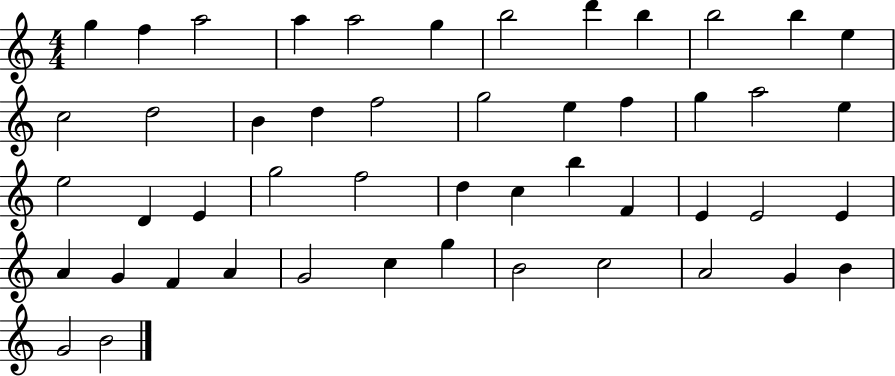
{
  \clef treble
  \numericTimeSignature
  \time 4/4
  \key c \major
  g''4 f''4 a''2 | a''4 a''2 g''4 | b''2 d'''4 b''4 | b''2 b''4 e''4 | \break c''2 d''2 | b'4 d''4 f''2 | g''2 e''4 f''4 | g''4 a''2 e''4 | \break e''2 d'4 e'4 | g''2 f''2 | d''4 c''4 b''4 f'4 | e'4 e'2 e'4 | \break a'4 g'4 f'4 a'4 | g'2 c''4 g''4 | b'2 c''2 | a'2 g'4 b'4 | \break g'2 b'2 | \bar "|."
}